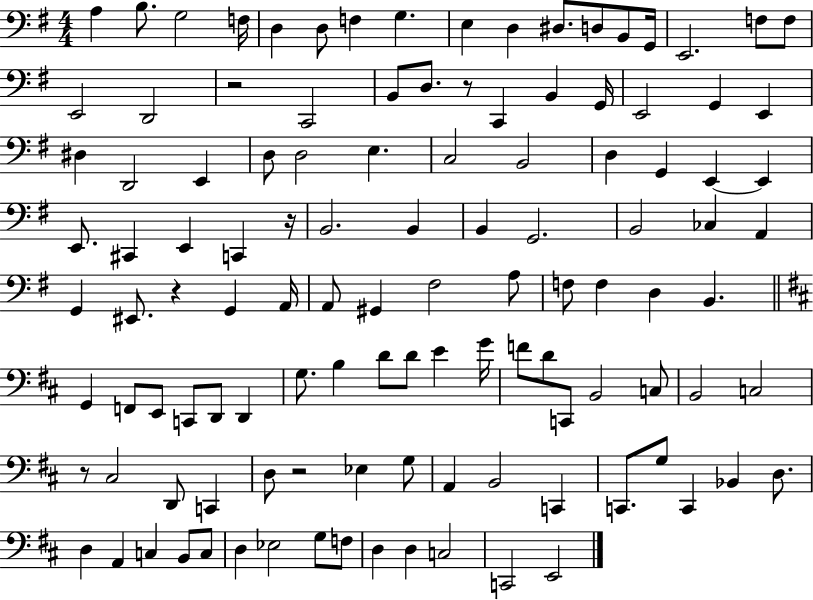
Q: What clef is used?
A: bass